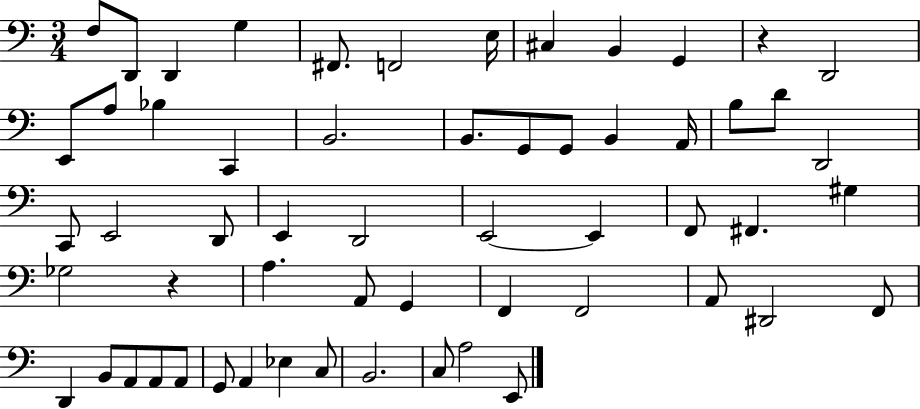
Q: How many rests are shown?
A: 2